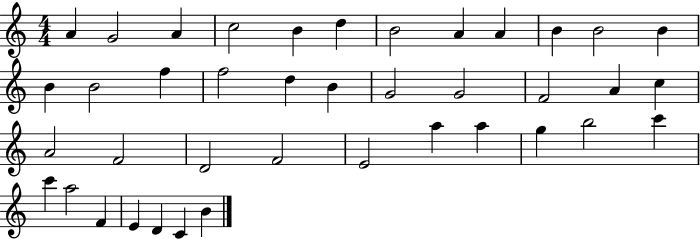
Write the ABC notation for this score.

X:1
T:
M:4/4
L:1/8
K:C
A2 G4 A2 | c4 B2 d2 | B4 A2 A2 | B2 B4 B2 |
B2 B4 f2 | f4 d2 B2 | G4 G4 | F4 A2 c2 |
A4 F4 | D4 F4 | E4 a2 a2 | g2 b4 c'2 |
c'2 a4 F2 | E2 D2 C2 B2 |]